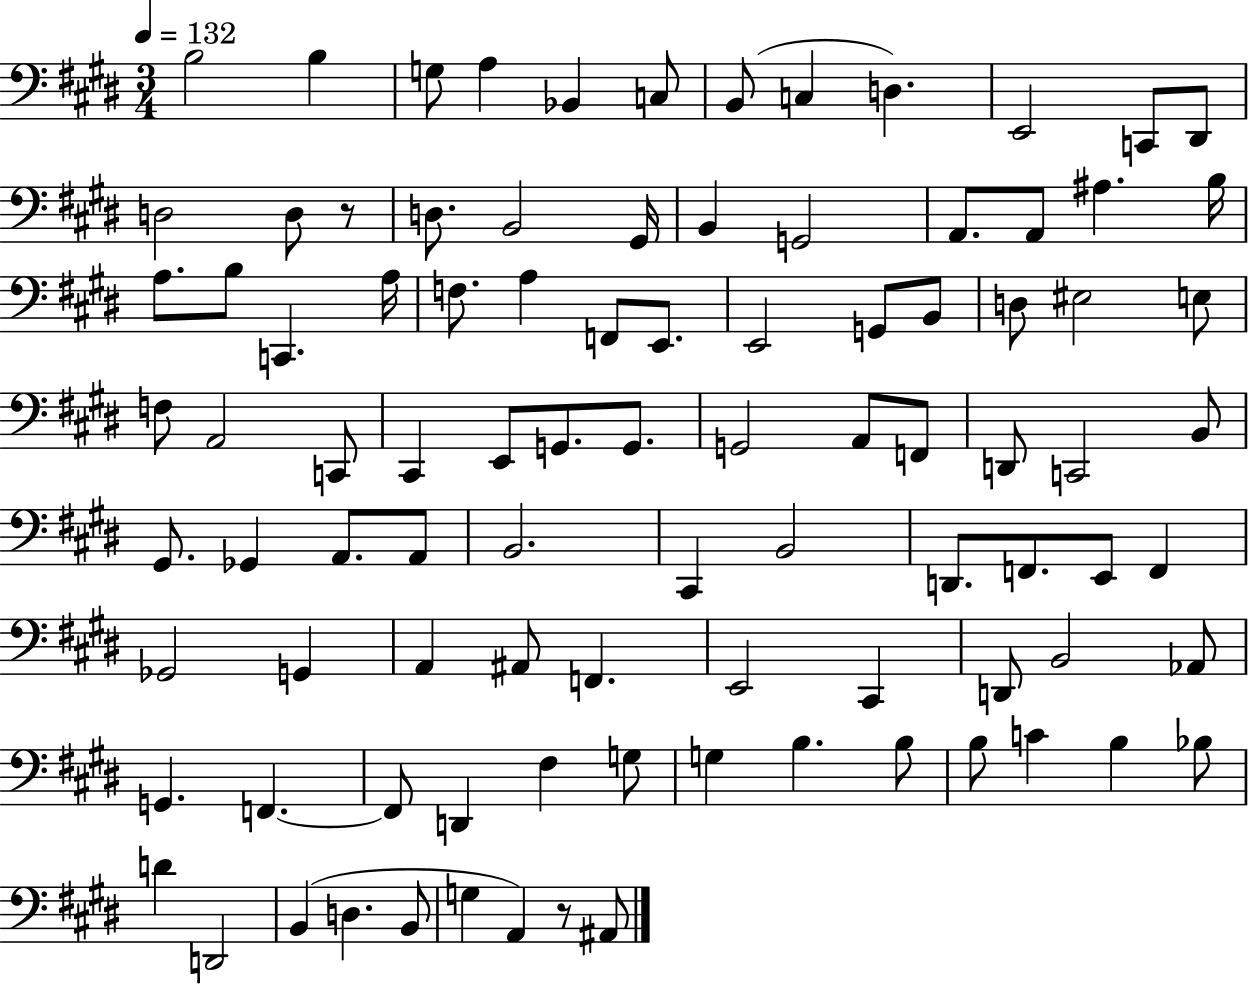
{
  \clef bass
  \numericTimeSignature
  \time 3/4
  \key e \major
  \tempo 4 = 132
  b2 b4 | g8 a4 bes,4 c8 | b,8( c4 d4.) | e,2 c,8 dis,8 | \break d2 d8 r8 | d8. b,2 gis,16 | b,4 g,2 | a,8. a,8 ais4. b16 | \break a8. b8 c,4. a16 | f8. a4 f,8 e,8. | e,2 g,8 b,8 | d8 eis2 e8 | \break f8 a,2 c,8 | cis,4 e,8 g,8. g,8. | g,2 a,8 f,8 | d,8 c,2 b,8 | \break gis,8. ges,4 a,8. a,8 | b,2. | cis,4 b,2 | d,8. f,8. e,8 f,4 | \break ges,2 g,4 | a,4 ais,8 f,4. | e,2 cis,4 | d,8 b,2 aes,8 | \break g,4. f,4.~ | f,8 d,4 fis4 g8 | g4 b4. b8 | b8 c'4 b4 bes8 | \break d'4 d,2 | b,4( d4. b,8 | g4 a,4) r8 ais,8 | \bar "|."
}